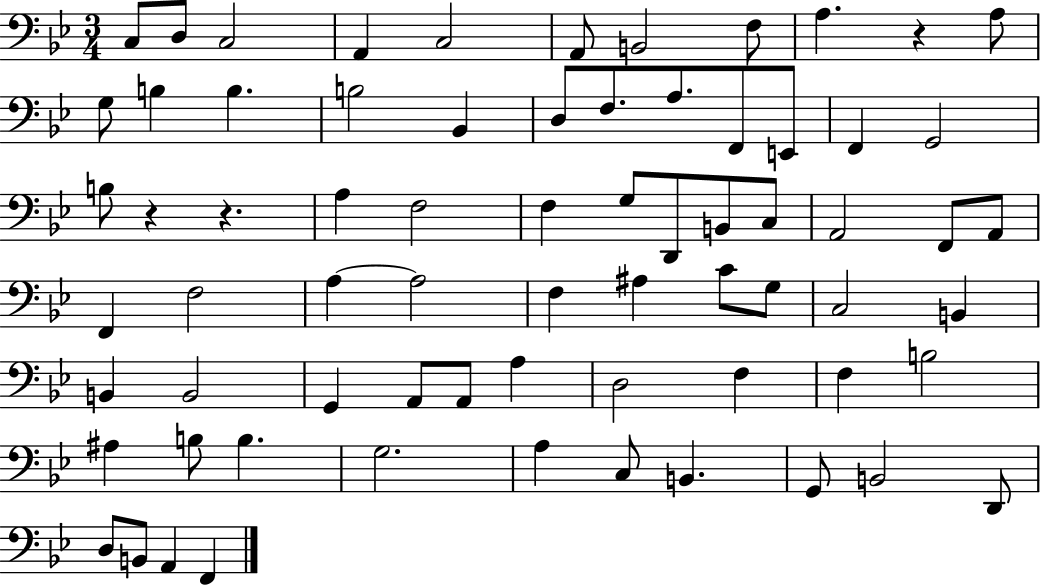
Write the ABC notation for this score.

X:1
T:
M:3/4
L:1/8
K:Bb clef=bass
C, D, C,4 | A,,2 C,4 | A,, =B,,4 F, | A,3 z2 A, |
G, =B,2 =B,3 | =B,4 _B,,2 | D, F,3/2 A,3/2 F,, =E,, | F,,2 G,,4 |
=B, z2 z3 | A,2 F,4 | F,2 G, D,, =B,, C, | A,,4 F,, A,, |
F,,2 F,4 | A,2- A,4 | F,2 ^A,2 C G, | C,4 =B,,2 |
=B,,2 =B,,4 | G,,2 A,, A,, A,2 | D,4 F,2 | F,2 =B,4 |
^A,2 =B, =B,3 | G,6 | A,2 C, =B,,3 | G,, =B,,4 D,, |
D, =B,, A,,2 F,,2 |]